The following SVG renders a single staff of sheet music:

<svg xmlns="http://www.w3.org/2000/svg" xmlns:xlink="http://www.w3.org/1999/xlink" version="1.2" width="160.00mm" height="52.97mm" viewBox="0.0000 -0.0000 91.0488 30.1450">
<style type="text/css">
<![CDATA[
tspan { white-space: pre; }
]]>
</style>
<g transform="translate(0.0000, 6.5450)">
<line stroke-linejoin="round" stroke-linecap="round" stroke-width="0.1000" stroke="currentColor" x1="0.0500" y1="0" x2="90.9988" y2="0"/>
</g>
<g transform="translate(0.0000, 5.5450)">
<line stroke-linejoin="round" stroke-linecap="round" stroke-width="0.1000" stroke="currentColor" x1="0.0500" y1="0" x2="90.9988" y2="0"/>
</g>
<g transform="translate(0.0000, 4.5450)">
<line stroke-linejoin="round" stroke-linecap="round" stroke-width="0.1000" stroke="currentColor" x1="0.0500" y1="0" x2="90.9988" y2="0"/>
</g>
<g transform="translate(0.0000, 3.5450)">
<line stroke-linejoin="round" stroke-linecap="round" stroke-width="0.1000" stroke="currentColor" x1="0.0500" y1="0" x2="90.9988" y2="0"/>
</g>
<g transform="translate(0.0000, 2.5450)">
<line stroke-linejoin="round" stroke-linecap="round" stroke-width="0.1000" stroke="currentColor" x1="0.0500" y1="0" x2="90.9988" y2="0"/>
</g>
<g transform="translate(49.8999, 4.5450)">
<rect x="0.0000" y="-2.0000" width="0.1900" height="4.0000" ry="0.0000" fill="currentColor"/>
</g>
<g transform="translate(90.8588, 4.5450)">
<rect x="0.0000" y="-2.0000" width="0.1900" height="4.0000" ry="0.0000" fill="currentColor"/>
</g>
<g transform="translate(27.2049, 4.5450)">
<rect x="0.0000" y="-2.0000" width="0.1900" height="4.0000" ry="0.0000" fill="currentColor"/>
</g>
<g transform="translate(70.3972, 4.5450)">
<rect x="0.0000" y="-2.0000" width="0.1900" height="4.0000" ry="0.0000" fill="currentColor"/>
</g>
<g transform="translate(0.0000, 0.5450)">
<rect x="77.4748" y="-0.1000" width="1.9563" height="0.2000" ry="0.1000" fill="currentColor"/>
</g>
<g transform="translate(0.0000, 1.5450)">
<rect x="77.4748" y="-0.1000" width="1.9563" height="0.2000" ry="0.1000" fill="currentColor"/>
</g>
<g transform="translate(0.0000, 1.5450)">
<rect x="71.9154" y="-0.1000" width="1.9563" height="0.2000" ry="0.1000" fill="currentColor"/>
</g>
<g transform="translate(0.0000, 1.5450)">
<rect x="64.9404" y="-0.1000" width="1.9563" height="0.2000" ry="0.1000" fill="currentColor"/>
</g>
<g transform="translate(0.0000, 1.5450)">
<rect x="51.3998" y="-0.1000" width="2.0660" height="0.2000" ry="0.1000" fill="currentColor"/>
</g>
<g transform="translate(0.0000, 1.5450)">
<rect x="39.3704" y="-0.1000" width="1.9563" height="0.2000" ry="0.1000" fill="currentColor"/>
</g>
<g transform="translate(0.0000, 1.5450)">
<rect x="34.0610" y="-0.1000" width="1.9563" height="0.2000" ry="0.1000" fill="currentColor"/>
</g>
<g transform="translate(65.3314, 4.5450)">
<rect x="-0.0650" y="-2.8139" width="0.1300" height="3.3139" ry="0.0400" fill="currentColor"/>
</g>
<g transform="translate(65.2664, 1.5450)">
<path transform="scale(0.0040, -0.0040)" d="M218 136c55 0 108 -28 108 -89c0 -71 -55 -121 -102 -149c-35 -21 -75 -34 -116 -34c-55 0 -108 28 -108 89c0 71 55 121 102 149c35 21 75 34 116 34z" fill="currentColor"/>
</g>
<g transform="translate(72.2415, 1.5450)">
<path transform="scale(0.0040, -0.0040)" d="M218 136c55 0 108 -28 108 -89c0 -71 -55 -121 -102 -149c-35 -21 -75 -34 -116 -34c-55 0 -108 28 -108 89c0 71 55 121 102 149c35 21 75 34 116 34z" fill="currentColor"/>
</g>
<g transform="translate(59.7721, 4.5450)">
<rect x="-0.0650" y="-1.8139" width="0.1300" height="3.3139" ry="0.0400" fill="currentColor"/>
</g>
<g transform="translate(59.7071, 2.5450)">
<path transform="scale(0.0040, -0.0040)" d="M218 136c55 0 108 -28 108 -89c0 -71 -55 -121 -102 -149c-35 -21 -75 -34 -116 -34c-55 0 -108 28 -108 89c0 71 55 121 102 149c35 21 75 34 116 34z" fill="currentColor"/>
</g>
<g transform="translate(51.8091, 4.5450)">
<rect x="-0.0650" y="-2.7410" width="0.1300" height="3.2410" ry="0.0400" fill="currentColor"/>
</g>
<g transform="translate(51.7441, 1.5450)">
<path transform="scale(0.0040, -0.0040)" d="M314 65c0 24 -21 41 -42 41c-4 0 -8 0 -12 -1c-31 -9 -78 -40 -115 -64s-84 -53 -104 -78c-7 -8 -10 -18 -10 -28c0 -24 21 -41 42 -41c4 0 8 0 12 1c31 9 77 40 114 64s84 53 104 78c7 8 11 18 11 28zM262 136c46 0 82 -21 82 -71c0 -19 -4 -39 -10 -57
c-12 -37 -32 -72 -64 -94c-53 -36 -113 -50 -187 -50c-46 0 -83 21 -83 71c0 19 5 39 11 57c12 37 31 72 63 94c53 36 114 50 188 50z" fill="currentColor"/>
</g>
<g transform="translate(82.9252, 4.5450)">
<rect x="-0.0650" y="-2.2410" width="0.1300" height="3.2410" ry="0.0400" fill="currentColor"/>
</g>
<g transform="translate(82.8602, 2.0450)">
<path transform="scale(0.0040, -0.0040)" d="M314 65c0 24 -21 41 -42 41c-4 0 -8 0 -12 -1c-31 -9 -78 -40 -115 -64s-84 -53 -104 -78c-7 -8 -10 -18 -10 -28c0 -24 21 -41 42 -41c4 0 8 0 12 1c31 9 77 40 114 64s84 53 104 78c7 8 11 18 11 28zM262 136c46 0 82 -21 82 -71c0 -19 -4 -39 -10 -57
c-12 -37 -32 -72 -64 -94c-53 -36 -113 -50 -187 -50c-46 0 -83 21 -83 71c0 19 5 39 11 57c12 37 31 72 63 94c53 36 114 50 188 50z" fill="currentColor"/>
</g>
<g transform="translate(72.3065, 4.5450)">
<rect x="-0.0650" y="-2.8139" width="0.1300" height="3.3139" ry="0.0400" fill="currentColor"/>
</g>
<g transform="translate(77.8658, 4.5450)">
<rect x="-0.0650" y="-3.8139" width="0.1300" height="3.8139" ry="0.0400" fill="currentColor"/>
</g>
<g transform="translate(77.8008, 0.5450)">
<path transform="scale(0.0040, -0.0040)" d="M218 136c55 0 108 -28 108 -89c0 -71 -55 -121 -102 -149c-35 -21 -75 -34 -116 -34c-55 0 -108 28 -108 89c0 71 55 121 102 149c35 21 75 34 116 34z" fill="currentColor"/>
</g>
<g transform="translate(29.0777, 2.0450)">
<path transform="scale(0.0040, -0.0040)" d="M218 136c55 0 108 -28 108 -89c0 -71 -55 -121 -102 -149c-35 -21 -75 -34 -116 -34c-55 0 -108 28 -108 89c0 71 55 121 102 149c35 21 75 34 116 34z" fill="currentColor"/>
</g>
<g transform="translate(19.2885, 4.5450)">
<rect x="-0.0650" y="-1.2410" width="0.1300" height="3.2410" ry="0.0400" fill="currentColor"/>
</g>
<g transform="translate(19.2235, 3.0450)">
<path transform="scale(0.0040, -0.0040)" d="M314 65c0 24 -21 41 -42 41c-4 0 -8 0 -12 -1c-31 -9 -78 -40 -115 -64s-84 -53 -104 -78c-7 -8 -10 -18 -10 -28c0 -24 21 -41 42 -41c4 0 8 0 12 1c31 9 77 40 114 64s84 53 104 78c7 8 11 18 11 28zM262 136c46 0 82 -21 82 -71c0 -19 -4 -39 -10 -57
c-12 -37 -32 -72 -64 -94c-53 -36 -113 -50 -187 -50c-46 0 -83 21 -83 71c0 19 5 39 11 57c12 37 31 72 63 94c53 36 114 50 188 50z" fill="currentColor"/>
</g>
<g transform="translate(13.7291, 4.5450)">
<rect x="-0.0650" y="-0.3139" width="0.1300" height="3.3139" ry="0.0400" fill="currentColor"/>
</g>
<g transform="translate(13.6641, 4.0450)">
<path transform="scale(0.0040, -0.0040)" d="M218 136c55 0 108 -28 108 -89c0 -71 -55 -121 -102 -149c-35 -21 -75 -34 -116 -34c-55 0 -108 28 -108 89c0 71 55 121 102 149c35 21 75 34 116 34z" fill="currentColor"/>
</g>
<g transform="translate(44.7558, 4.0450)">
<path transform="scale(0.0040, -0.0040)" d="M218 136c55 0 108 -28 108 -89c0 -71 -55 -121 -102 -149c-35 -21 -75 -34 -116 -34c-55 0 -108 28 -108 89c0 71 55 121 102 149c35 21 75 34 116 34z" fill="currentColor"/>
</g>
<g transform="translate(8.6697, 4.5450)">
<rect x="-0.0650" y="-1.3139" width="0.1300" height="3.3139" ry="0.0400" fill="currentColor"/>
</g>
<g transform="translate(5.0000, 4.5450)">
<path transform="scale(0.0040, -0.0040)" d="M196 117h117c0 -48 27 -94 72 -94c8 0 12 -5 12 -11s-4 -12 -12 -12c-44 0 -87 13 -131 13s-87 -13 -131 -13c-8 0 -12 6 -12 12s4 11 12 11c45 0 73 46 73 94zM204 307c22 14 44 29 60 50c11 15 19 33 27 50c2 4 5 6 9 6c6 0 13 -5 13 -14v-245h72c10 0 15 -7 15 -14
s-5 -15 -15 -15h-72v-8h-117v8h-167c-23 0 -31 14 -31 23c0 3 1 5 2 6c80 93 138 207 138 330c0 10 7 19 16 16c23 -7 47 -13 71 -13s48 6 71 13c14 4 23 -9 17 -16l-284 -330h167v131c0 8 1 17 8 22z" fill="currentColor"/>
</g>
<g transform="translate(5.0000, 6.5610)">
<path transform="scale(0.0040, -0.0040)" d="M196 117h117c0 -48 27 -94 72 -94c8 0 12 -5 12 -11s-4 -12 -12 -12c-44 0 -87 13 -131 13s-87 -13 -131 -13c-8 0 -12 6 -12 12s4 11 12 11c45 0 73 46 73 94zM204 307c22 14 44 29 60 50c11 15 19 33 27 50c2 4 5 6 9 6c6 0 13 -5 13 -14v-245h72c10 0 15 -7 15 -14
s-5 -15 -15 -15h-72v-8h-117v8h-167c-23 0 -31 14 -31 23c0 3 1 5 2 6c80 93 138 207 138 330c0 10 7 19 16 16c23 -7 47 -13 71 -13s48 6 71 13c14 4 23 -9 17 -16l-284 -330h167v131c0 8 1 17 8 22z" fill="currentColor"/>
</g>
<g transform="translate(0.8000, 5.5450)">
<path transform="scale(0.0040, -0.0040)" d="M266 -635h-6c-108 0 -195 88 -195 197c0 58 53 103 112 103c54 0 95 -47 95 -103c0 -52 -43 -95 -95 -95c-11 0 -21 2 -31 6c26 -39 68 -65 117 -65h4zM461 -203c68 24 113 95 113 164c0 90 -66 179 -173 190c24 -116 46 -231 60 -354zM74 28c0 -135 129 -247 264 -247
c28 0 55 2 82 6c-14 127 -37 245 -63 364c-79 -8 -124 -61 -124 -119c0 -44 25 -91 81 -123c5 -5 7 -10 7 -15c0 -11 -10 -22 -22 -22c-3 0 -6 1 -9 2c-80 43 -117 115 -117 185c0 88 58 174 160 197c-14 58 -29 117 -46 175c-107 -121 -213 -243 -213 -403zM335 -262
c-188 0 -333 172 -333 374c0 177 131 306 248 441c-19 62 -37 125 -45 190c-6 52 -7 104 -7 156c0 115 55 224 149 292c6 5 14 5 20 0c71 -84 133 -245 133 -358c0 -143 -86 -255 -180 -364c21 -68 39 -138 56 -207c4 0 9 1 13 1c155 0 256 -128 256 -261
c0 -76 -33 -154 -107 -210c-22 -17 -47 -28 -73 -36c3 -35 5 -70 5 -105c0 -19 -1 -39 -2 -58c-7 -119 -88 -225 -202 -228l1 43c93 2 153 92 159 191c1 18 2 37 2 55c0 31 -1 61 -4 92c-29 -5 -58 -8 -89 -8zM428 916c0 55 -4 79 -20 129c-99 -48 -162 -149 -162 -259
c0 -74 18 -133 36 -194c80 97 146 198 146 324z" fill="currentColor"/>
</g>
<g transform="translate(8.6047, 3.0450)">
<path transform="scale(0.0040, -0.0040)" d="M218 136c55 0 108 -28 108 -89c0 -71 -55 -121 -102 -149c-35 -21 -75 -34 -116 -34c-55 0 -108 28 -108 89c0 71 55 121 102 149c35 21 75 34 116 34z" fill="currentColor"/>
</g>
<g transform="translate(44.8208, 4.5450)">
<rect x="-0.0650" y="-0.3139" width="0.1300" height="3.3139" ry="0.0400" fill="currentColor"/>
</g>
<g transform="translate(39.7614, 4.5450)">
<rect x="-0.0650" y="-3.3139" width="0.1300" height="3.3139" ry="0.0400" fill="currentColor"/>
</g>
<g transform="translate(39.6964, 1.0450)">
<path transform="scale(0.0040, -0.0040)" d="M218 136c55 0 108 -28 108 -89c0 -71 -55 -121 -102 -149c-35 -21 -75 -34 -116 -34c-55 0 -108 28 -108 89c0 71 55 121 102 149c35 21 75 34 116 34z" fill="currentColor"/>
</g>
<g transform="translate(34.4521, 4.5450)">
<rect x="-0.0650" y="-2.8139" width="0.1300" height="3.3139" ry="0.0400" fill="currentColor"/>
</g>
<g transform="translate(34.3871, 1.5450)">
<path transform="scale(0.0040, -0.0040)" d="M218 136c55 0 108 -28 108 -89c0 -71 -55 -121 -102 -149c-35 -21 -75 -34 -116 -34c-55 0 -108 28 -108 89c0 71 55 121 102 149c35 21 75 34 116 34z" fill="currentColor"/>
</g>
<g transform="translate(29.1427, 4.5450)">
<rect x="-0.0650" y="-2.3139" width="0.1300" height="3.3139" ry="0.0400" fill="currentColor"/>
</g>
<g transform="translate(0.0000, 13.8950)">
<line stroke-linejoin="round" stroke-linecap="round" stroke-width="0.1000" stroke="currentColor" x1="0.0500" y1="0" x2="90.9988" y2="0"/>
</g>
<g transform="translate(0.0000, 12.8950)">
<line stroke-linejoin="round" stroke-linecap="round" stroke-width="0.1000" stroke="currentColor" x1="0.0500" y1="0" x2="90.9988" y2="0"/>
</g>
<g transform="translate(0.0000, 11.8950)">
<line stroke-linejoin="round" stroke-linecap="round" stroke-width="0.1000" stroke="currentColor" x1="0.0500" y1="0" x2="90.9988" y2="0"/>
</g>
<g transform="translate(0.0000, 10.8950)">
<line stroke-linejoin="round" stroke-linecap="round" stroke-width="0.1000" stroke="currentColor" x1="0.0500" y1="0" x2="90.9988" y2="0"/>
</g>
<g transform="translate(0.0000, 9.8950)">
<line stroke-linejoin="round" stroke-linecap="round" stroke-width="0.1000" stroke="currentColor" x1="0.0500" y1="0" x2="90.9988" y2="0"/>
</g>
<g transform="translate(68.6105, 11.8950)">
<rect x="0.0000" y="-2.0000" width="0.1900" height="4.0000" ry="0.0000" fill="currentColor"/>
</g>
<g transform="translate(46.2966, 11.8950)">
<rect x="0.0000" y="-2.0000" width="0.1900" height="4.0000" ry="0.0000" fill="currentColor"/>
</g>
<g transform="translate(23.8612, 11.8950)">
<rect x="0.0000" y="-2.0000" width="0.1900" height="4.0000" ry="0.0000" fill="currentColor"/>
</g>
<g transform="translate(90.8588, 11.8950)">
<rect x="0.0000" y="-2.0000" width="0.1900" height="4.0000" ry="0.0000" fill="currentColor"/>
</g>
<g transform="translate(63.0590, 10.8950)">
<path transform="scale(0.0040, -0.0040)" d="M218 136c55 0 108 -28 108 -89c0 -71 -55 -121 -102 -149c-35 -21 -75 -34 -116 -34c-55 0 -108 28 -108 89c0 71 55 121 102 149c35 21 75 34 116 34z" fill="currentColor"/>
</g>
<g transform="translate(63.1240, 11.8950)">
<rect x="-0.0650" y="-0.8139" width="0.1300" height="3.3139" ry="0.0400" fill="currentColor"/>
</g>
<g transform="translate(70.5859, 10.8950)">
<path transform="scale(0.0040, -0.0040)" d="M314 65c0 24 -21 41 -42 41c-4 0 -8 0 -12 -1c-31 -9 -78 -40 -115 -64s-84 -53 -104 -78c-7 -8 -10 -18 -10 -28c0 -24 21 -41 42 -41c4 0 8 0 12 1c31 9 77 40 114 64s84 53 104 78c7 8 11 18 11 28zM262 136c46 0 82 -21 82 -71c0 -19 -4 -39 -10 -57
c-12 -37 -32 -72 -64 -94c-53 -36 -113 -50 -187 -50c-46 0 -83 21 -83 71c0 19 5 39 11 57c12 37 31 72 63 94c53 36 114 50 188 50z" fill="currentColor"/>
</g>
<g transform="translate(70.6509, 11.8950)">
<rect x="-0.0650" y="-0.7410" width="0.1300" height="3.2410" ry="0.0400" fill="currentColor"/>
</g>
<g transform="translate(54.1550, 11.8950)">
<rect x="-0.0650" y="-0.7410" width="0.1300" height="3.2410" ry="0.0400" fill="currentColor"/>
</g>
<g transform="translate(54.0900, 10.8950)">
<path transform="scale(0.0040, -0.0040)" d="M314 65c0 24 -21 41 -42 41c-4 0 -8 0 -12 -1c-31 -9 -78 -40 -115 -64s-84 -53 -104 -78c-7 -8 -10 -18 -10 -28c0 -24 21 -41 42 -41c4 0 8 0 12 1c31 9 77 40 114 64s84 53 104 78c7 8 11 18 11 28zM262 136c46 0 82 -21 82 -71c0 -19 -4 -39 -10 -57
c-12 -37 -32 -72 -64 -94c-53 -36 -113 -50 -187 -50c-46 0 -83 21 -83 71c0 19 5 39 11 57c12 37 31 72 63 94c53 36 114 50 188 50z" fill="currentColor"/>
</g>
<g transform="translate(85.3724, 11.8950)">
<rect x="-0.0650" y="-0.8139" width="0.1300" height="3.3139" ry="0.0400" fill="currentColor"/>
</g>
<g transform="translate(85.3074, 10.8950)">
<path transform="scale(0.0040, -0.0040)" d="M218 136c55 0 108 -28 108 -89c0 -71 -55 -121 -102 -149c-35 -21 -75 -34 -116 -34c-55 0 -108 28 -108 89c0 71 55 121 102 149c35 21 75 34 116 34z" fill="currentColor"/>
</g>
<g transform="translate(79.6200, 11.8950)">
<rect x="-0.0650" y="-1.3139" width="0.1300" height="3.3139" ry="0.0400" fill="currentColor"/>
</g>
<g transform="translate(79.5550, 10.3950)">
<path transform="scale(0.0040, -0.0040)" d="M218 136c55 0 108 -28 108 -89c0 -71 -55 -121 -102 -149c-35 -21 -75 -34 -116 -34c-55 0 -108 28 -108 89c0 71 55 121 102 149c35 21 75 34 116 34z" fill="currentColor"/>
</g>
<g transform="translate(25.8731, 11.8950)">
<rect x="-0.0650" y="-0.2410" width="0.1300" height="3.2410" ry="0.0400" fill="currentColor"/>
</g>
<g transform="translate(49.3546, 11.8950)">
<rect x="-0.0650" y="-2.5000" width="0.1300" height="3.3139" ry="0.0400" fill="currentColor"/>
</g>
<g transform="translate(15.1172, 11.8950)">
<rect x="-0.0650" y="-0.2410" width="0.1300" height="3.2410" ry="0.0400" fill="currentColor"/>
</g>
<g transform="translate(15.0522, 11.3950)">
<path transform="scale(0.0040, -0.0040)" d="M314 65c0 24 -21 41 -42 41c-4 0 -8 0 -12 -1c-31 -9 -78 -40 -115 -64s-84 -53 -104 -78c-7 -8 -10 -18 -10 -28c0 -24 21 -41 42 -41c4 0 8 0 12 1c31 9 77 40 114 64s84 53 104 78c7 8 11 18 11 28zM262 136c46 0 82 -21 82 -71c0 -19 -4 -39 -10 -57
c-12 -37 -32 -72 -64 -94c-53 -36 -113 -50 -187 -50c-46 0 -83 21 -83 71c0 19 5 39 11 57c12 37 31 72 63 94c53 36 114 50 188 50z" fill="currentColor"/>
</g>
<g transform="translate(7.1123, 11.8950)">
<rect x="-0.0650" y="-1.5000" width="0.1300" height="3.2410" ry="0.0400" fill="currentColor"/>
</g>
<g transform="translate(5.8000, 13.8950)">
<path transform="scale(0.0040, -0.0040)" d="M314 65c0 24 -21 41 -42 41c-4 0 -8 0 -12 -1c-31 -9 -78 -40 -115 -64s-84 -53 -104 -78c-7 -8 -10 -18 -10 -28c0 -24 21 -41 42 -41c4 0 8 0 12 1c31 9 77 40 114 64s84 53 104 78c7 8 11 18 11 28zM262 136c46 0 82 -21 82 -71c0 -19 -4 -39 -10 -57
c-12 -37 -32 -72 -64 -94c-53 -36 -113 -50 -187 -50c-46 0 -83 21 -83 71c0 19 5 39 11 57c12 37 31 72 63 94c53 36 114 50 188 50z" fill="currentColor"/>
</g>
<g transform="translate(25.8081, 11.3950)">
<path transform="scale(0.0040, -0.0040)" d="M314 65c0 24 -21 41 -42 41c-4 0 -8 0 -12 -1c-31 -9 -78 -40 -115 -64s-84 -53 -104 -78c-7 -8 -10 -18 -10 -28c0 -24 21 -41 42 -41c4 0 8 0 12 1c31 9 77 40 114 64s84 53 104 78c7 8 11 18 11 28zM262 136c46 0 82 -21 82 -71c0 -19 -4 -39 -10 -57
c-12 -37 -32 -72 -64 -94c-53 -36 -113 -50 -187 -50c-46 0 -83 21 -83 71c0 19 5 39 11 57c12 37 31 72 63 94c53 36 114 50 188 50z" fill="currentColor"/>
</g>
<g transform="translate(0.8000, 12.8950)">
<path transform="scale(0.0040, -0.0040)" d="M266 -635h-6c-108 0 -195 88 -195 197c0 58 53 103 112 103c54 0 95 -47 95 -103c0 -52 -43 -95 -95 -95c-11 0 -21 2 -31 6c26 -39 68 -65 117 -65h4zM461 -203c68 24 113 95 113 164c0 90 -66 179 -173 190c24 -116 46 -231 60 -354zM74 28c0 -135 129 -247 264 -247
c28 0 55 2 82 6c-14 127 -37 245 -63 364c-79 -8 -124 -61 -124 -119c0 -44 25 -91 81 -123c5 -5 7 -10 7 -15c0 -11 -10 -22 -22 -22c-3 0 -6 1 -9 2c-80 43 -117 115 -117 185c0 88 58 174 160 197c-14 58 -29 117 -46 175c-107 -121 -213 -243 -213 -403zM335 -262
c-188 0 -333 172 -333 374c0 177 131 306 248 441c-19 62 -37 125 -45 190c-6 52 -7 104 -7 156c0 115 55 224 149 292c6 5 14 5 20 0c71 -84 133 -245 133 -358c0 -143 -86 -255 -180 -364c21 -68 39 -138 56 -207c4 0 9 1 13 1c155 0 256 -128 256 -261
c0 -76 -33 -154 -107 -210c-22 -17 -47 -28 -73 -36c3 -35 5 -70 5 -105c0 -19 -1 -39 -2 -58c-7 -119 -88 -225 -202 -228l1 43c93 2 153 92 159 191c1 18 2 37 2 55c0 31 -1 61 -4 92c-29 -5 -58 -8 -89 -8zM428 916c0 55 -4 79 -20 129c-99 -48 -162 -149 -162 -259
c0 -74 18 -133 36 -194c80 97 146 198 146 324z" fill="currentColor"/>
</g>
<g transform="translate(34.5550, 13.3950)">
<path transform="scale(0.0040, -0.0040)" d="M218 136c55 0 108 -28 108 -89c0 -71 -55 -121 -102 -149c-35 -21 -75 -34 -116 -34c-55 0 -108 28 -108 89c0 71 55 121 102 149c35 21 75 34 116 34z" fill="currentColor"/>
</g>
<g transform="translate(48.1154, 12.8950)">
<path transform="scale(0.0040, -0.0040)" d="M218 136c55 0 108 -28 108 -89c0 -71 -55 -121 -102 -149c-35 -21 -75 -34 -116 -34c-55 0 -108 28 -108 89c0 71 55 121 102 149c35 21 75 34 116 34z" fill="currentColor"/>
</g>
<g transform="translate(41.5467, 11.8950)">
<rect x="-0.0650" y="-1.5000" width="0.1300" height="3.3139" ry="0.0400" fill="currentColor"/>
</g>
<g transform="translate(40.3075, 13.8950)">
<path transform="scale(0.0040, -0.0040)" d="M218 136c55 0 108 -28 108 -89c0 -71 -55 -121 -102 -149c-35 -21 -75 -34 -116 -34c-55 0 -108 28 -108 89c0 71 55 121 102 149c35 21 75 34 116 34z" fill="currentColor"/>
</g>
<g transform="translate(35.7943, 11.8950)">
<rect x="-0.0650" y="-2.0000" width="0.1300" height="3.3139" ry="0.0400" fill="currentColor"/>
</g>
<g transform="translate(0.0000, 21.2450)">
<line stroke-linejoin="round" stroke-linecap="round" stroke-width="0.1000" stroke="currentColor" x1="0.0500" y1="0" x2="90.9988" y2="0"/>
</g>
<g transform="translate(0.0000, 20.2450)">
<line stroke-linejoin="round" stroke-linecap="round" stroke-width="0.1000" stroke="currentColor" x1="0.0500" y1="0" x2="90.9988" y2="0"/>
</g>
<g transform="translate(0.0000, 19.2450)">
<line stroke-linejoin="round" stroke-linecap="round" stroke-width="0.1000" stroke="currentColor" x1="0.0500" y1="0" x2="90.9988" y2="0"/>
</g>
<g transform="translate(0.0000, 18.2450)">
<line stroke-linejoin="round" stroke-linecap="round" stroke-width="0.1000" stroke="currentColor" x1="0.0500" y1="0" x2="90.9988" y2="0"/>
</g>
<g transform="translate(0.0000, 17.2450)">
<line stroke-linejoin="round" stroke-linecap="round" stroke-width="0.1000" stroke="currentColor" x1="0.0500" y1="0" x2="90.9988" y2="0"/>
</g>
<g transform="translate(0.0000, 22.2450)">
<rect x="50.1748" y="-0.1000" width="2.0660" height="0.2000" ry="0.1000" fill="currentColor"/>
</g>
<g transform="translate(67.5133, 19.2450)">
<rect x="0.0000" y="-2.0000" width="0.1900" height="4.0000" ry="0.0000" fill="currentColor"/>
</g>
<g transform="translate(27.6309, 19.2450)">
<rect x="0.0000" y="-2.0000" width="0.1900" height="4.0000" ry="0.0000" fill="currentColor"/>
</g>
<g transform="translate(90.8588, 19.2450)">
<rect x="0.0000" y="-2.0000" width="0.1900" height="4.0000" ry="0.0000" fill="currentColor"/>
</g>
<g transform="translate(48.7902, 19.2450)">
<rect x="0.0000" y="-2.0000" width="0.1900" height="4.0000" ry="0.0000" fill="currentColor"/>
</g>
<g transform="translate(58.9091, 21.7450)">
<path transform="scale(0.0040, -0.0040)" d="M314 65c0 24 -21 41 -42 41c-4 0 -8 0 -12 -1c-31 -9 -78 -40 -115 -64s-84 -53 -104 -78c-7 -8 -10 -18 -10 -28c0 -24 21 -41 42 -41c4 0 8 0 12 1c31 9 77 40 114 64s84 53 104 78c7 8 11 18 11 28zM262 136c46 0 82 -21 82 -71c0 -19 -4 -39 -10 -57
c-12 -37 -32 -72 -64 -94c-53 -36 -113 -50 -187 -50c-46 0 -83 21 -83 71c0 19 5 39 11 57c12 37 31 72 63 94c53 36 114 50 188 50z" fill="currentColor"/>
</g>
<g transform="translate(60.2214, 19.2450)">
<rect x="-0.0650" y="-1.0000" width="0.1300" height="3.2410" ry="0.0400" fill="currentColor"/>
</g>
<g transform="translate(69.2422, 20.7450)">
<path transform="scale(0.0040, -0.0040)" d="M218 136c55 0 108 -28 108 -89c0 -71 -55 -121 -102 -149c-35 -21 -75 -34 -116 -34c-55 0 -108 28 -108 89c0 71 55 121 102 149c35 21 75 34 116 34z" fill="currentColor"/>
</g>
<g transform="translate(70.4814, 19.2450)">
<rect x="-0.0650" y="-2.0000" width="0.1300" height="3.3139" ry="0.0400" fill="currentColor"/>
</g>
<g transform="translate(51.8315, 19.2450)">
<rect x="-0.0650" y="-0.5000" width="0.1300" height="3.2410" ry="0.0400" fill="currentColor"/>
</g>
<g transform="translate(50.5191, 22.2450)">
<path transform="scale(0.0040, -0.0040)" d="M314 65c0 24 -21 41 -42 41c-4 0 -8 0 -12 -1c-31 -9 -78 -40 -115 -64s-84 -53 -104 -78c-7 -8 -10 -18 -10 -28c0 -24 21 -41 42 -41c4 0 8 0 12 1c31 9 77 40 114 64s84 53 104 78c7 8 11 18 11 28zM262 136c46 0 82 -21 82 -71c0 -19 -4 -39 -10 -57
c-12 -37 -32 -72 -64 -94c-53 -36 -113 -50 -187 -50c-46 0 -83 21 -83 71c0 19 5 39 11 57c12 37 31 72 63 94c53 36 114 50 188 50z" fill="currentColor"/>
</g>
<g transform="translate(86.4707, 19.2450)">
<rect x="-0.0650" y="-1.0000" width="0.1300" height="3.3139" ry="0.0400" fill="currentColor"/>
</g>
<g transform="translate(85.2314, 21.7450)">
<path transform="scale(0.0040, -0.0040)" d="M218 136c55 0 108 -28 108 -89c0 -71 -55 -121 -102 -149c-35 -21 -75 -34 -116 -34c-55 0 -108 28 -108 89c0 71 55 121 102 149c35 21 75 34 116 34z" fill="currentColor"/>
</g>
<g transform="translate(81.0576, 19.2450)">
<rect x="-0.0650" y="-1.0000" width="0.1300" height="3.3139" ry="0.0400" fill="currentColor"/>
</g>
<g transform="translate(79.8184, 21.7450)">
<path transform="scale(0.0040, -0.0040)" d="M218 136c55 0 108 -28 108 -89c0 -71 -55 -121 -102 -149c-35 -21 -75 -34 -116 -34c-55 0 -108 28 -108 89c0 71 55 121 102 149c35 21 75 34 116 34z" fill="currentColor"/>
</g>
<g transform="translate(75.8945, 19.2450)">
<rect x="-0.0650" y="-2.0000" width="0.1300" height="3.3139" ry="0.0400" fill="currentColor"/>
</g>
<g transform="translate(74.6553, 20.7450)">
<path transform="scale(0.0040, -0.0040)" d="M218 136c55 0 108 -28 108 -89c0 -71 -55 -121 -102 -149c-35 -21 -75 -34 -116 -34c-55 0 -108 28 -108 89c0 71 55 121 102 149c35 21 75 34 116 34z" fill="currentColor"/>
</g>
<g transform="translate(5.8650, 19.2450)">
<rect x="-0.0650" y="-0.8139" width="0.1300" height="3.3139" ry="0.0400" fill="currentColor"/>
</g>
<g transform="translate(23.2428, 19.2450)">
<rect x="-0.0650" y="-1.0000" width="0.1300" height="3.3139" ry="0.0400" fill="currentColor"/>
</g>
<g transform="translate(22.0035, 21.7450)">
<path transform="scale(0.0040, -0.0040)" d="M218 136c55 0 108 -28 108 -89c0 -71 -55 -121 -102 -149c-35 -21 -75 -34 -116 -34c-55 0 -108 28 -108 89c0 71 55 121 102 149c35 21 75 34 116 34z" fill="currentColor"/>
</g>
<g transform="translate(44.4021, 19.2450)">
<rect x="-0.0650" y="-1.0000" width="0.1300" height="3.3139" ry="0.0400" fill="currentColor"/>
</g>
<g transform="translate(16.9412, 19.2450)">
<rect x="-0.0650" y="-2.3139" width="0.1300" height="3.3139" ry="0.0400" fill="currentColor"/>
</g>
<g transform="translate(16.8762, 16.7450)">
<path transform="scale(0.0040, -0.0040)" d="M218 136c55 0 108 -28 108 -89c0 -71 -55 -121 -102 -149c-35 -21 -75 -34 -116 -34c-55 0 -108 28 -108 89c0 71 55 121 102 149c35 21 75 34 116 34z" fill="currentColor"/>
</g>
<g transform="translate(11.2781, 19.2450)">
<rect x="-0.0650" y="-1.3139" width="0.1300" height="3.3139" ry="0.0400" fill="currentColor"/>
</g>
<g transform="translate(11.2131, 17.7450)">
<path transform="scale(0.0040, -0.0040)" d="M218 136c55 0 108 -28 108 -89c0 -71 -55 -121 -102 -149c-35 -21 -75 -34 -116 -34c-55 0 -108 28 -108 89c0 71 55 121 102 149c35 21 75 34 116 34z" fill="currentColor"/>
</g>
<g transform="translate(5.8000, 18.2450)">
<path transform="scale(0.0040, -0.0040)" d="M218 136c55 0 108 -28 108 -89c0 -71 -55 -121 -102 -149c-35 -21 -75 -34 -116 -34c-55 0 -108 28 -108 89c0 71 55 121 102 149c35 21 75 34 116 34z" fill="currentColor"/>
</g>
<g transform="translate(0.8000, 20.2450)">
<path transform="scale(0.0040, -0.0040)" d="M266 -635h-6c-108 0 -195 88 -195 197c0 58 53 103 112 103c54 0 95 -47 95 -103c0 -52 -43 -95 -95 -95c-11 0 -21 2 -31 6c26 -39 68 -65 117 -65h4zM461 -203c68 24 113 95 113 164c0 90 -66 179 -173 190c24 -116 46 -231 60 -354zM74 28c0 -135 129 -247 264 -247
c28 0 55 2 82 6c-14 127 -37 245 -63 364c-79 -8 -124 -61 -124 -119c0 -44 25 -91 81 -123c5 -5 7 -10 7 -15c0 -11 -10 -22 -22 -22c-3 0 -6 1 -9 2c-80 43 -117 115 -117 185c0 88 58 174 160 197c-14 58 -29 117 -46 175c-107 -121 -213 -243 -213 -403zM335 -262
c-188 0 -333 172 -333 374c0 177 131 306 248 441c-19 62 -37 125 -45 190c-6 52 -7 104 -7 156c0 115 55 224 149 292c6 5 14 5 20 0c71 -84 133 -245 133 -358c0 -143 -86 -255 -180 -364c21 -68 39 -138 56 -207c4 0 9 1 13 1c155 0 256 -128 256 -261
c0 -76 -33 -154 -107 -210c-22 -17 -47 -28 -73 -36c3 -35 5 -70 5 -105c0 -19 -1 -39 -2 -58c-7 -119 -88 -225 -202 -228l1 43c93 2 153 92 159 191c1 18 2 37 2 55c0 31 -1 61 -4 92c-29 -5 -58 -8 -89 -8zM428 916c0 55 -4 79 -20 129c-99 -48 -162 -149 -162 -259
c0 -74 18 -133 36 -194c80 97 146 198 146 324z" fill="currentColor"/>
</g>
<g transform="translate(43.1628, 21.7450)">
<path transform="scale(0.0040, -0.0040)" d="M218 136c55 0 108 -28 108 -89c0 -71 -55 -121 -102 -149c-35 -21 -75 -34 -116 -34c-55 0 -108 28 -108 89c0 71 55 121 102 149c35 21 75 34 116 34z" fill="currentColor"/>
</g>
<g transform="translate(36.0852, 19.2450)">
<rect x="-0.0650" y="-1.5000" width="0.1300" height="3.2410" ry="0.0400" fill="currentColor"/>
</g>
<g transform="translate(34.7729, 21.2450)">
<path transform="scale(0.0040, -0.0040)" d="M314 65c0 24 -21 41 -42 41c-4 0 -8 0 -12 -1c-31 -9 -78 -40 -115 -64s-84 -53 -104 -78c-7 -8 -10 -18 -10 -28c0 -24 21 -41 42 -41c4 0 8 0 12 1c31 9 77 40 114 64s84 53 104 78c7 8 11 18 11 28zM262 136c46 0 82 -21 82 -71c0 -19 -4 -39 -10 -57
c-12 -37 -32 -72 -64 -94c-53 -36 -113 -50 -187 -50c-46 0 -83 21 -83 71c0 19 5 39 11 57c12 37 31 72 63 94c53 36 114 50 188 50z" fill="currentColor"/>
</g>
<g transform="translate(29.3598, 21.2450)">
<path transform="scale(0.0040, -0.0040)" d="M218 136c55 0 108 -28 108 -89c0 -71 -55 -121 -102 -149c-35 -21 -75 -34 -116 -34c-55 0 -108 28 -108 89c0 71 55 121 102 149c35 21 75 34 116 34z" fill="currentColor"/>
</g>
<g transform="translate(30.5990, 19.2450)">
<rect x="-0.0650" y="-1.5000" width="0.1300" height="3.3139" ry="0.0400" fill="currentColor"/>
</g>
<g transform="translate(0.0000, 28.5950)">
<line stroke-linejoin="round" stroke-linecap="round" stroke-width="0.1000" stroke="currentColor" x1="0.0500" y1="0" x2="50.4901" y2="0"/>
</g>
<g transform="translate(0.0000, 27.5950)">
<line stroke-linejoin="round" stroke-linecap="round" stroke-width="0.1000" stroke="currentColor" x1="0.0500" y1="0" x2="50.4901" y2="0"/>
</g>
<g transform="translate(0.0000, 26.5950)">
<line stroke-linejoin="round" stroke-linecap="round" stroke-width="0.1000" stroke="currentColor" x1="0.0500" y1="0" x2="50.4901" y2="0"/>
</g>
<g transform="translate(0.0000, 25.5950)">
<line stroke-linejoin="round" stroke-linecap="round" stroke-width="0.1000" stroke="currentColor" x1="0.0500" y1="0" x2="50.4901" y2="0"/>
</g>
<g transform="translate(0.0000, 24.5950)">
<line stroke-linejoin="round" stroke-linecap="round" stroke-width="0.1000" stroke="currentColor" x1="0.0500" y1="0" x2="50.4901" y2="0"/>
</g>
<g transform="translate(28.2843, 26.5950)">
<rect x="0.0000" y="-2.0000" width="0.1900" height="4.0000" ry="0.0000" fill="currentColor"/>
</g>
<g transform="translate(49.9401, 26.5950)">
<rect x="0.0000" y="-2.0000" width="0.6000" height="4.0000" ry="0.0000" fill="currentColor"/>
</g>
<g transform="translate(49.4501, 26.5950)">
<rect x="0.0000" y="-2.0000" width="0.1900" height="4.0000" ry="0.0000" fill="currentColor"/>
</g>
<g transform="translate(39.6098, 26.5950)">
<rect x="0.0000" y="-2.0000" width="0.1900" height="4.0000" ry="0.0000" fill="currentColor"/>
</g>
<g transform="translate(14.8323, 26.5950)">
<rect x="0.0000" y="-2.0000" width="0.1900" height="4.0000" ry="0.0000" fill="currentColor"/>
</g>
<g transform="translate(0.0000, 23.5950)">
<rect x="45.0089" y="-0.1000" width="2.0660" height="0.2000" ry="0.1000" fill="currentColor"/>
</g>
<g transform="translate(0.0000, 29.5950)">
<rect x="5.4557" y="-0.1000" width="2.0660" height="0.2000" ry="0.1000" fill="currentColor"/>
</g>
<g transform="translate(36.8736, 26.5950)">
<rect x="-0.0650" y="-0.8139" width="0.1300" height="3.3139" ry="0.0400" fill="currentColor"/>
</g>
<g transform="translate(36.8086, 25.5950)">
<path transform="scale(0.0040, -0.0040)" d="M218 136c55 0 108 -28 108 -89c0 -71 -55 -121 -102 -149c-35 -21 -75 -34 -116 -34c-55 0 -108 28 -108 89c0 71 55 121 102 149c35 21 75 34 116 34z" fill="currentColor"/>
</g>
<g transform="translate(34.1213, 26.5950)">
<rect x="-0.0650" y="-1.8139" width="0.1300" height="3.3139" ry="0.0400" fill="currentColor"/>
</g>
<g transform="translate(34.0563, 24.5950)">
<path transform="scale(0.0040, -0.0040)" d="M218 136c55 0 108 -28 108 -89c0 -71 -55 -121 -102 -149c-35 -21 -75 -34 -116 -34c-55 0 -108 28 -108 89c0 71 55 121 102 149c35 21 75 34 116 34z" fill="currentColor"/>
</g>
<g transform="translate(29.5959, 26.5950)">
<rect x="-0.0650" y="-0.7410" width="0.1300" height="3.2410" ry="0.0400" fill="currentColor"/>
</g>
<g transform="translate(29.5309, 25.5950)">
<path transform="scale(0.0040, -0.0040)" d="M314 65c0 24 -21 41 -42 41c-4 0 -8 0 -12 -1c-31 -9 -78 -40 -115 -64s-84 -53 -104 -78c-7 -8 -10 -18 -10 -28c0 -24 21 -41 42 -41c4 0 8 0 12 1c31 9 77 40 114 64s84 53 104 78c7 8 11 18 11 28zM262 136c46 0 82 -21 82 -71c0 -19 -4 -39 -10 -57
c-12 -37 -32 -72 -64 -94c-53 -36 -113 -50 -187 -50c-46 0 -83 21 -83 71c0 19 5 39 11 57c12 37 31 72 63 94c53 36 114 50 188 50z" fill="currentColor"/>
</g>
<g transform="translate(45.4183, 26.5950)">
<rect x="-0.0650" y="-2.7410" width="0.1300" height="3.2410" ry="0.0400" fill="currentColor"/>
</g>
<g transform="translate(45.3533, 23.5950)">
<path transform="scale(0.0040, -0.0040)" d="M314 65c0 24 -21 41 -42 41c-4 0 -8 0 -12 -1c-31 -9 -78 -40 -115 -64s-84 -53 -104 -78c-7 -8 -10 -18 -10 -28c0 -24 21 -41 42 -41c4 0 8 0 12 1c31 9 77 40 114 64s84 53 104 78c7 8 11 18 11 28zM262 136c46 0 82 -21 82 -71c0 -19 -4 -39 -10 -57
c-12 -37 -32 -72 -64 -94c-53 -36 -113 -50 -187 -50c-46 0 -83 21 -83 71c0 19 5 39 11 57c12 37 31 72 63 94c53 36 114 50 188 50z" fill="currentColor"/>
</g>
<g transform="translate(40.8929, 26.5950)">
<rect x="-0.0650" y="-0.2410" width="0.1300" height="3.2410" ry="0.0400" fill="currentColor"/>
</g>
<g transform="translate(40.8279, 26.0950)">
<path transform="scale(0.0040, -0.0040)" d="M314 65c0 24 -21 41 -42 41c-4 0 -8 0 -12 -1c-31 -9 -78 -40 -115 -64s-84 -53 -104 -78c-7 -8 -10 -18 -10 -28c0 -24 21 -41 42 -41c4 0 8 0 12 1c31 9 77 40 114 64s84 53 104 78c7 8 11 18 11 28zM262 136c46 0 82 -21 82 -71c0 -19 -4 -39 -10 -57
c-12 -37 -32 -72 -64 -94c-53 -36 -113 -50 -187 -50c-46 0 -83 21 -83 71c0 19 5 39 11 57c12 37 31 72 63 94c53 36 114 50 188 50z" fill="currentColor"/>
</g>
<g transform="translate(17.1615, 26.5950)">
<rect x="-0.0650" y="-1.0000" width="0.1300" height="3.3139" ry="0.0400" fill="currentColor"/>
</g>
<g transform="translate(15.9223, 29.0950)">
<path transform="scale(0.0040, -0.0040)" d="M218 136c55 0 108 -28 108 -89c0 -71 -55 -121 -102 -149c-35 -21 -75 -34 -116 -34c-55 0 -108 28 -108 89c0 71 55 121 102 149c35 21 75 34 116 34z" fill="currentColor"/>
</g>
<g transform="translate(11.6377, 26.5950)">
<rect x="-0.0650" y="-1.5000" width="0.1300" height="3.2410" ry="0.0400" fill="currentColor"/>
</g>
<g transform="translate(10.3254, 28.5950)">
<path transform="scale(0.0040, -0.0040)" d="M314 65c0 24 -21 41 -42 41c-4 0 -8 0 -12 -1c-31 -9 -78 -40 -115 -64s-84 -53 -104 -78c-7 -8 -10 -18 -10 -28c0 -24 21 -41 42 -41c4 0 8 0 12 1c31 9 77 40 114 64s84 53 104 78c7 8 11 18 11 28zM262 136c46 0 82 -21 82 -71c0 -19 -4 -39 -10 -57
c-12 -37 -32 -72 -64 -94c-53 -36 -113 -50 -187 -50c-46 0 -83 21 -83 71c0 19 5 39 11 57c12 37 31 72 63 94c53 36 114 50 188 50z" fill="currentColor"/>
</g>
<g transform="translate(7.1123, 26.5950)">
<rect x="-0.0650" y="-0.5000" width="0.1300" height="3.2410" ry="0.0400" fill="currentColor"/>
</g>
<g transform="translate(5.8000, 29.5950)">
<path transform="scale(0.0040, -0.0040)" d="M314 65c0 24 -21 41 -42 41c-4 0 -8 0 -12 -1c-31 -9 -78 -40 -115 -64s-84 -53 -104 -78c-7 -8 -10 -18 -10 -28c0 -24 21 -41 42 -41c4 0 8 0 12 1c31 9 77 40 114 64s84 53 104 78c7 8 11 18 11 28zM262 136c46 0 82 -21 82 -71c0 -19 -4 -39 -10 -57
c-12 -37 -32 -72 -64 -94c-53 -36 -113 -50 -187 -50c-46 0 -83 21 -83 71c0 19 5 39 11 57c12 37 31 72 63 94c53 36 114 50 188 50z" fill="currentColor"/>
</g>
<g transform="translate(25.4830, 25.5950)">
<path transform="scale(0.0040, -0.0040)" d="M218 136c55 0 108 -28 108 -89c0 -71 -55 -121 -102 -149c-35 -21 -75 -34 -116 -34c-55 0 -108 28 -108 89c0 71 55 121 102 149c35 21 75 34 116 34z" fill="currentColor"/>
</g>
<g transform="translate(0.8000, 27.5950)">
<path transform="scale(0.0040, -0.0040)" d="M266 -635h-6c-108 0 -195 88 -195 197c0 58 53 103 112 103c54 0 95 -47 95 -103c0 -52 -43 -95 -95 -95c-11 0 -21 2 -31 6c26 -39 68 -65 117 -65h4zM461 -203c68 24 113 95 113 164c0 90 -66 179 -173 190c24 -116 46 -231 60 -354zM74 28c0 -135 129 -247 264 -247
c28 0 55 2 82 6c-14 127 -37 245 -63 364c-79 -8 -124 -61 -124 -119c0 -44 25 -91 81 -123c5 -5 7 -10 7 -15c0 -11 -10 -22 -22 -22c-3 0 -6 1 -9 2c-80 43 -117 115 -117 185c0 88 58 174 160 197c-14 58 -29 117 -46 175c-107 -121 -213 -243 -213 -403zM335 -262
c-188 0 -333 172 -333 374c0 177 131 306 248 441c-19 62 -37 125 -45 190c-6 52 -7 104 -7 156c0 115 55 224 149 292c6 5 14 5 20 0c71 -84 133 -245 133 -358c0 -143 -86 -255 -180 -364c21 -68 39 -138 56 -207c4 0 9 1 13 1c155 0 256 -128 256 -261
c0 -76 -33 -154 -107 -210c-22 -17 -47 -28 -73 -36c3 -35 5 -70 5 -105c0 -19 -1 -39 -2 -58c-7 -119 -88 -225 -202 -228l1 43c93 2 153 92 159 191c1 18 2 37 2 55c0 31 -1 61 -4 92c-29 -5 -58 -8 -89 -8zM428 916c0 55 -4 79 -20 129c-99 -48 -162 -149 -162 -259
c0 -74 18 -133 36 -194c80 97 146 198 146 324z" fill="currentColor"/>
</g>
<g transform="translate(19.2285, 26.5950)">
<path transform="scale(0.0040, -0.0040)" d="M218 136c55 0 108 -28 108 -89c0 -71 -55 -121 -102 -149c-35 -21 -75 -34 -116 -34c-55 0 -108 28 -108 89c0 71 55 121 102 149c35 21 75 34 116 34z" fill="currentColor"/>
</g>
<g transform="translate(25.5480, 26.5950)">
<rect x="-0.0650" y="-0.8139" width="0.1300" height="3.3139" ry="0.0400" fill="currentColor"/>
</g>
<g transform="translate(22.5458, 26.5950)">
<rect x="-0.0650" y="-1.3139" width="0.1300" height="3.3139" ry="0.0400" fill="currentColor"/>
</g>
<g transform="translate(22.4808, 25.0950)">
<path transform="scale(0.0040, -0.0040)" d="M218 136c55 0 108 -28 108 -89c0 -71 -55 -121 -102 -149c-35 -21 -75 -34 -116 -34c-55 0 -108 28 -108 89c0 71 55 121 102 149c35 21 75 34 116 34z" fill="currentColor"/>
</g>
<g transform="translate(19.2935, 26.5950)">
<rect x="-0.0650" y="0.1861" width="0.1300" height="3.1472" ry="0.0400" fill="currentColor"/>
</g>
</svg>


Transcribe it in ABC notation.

X:1
T:
M:4/4
L:1/8
K:C
e2 c2 e4 | g2 a2 b2 c2 | a4 f2 a2 | a2 c'2 g4 |
E4 c4 | c4 F2 E2 | G2 d4 d2 | d4 e2 d2 |
d2 e2 g2 D2 | E2 E4 D2 | C4 D4 | F2 F2 D2 D2 |
C4 E4 | D2 B2 e2 d2 | d4 f2 d2 | c4 a4 |]